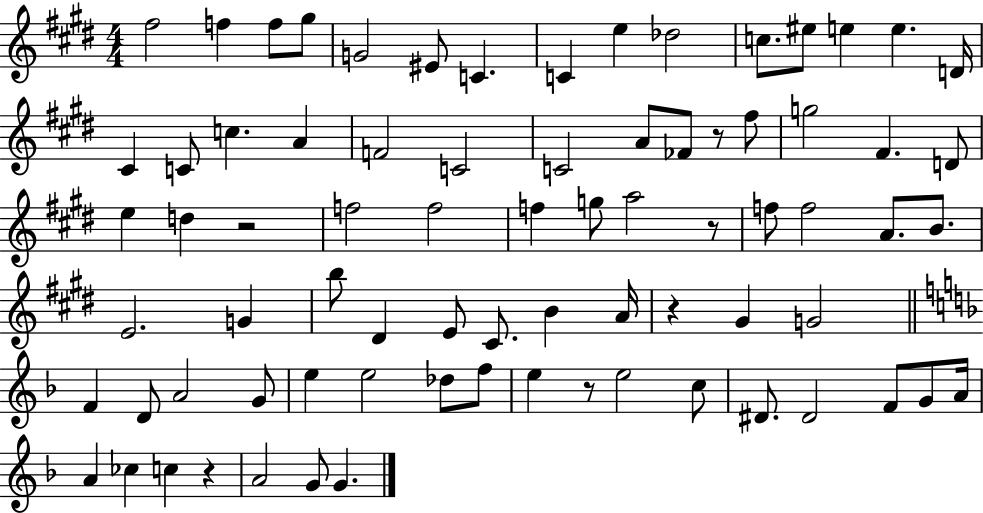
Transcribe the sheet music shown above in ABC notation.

X:1
T:
M:4/4
L:1/8
K:E
f4 =f2 =f g | =G4 ^E =C3 | =C2 e2 _d4 | =c3/2 ^e =e2 =e3 =D/2 |
C2 =C =c3 A2 | =F4 =C4 | =C4 A _F z ^f | =g4 F3 =D |
e2 =d2 z4 | =f4 =f4 | =f2 =g a4 z | =f =f4 A3/2 B3/2 |
E6 =G2 | b D2 E C3/2 B2 A/2 | z2 G2 =G4 ||
K:Dm
F2 D A4 G | e2 e4 _d f | e2 z e4 c | ^D3/2 ^D4 F G A/2 |
A2 _c2 =c2 z2 | A4 G G3 |]